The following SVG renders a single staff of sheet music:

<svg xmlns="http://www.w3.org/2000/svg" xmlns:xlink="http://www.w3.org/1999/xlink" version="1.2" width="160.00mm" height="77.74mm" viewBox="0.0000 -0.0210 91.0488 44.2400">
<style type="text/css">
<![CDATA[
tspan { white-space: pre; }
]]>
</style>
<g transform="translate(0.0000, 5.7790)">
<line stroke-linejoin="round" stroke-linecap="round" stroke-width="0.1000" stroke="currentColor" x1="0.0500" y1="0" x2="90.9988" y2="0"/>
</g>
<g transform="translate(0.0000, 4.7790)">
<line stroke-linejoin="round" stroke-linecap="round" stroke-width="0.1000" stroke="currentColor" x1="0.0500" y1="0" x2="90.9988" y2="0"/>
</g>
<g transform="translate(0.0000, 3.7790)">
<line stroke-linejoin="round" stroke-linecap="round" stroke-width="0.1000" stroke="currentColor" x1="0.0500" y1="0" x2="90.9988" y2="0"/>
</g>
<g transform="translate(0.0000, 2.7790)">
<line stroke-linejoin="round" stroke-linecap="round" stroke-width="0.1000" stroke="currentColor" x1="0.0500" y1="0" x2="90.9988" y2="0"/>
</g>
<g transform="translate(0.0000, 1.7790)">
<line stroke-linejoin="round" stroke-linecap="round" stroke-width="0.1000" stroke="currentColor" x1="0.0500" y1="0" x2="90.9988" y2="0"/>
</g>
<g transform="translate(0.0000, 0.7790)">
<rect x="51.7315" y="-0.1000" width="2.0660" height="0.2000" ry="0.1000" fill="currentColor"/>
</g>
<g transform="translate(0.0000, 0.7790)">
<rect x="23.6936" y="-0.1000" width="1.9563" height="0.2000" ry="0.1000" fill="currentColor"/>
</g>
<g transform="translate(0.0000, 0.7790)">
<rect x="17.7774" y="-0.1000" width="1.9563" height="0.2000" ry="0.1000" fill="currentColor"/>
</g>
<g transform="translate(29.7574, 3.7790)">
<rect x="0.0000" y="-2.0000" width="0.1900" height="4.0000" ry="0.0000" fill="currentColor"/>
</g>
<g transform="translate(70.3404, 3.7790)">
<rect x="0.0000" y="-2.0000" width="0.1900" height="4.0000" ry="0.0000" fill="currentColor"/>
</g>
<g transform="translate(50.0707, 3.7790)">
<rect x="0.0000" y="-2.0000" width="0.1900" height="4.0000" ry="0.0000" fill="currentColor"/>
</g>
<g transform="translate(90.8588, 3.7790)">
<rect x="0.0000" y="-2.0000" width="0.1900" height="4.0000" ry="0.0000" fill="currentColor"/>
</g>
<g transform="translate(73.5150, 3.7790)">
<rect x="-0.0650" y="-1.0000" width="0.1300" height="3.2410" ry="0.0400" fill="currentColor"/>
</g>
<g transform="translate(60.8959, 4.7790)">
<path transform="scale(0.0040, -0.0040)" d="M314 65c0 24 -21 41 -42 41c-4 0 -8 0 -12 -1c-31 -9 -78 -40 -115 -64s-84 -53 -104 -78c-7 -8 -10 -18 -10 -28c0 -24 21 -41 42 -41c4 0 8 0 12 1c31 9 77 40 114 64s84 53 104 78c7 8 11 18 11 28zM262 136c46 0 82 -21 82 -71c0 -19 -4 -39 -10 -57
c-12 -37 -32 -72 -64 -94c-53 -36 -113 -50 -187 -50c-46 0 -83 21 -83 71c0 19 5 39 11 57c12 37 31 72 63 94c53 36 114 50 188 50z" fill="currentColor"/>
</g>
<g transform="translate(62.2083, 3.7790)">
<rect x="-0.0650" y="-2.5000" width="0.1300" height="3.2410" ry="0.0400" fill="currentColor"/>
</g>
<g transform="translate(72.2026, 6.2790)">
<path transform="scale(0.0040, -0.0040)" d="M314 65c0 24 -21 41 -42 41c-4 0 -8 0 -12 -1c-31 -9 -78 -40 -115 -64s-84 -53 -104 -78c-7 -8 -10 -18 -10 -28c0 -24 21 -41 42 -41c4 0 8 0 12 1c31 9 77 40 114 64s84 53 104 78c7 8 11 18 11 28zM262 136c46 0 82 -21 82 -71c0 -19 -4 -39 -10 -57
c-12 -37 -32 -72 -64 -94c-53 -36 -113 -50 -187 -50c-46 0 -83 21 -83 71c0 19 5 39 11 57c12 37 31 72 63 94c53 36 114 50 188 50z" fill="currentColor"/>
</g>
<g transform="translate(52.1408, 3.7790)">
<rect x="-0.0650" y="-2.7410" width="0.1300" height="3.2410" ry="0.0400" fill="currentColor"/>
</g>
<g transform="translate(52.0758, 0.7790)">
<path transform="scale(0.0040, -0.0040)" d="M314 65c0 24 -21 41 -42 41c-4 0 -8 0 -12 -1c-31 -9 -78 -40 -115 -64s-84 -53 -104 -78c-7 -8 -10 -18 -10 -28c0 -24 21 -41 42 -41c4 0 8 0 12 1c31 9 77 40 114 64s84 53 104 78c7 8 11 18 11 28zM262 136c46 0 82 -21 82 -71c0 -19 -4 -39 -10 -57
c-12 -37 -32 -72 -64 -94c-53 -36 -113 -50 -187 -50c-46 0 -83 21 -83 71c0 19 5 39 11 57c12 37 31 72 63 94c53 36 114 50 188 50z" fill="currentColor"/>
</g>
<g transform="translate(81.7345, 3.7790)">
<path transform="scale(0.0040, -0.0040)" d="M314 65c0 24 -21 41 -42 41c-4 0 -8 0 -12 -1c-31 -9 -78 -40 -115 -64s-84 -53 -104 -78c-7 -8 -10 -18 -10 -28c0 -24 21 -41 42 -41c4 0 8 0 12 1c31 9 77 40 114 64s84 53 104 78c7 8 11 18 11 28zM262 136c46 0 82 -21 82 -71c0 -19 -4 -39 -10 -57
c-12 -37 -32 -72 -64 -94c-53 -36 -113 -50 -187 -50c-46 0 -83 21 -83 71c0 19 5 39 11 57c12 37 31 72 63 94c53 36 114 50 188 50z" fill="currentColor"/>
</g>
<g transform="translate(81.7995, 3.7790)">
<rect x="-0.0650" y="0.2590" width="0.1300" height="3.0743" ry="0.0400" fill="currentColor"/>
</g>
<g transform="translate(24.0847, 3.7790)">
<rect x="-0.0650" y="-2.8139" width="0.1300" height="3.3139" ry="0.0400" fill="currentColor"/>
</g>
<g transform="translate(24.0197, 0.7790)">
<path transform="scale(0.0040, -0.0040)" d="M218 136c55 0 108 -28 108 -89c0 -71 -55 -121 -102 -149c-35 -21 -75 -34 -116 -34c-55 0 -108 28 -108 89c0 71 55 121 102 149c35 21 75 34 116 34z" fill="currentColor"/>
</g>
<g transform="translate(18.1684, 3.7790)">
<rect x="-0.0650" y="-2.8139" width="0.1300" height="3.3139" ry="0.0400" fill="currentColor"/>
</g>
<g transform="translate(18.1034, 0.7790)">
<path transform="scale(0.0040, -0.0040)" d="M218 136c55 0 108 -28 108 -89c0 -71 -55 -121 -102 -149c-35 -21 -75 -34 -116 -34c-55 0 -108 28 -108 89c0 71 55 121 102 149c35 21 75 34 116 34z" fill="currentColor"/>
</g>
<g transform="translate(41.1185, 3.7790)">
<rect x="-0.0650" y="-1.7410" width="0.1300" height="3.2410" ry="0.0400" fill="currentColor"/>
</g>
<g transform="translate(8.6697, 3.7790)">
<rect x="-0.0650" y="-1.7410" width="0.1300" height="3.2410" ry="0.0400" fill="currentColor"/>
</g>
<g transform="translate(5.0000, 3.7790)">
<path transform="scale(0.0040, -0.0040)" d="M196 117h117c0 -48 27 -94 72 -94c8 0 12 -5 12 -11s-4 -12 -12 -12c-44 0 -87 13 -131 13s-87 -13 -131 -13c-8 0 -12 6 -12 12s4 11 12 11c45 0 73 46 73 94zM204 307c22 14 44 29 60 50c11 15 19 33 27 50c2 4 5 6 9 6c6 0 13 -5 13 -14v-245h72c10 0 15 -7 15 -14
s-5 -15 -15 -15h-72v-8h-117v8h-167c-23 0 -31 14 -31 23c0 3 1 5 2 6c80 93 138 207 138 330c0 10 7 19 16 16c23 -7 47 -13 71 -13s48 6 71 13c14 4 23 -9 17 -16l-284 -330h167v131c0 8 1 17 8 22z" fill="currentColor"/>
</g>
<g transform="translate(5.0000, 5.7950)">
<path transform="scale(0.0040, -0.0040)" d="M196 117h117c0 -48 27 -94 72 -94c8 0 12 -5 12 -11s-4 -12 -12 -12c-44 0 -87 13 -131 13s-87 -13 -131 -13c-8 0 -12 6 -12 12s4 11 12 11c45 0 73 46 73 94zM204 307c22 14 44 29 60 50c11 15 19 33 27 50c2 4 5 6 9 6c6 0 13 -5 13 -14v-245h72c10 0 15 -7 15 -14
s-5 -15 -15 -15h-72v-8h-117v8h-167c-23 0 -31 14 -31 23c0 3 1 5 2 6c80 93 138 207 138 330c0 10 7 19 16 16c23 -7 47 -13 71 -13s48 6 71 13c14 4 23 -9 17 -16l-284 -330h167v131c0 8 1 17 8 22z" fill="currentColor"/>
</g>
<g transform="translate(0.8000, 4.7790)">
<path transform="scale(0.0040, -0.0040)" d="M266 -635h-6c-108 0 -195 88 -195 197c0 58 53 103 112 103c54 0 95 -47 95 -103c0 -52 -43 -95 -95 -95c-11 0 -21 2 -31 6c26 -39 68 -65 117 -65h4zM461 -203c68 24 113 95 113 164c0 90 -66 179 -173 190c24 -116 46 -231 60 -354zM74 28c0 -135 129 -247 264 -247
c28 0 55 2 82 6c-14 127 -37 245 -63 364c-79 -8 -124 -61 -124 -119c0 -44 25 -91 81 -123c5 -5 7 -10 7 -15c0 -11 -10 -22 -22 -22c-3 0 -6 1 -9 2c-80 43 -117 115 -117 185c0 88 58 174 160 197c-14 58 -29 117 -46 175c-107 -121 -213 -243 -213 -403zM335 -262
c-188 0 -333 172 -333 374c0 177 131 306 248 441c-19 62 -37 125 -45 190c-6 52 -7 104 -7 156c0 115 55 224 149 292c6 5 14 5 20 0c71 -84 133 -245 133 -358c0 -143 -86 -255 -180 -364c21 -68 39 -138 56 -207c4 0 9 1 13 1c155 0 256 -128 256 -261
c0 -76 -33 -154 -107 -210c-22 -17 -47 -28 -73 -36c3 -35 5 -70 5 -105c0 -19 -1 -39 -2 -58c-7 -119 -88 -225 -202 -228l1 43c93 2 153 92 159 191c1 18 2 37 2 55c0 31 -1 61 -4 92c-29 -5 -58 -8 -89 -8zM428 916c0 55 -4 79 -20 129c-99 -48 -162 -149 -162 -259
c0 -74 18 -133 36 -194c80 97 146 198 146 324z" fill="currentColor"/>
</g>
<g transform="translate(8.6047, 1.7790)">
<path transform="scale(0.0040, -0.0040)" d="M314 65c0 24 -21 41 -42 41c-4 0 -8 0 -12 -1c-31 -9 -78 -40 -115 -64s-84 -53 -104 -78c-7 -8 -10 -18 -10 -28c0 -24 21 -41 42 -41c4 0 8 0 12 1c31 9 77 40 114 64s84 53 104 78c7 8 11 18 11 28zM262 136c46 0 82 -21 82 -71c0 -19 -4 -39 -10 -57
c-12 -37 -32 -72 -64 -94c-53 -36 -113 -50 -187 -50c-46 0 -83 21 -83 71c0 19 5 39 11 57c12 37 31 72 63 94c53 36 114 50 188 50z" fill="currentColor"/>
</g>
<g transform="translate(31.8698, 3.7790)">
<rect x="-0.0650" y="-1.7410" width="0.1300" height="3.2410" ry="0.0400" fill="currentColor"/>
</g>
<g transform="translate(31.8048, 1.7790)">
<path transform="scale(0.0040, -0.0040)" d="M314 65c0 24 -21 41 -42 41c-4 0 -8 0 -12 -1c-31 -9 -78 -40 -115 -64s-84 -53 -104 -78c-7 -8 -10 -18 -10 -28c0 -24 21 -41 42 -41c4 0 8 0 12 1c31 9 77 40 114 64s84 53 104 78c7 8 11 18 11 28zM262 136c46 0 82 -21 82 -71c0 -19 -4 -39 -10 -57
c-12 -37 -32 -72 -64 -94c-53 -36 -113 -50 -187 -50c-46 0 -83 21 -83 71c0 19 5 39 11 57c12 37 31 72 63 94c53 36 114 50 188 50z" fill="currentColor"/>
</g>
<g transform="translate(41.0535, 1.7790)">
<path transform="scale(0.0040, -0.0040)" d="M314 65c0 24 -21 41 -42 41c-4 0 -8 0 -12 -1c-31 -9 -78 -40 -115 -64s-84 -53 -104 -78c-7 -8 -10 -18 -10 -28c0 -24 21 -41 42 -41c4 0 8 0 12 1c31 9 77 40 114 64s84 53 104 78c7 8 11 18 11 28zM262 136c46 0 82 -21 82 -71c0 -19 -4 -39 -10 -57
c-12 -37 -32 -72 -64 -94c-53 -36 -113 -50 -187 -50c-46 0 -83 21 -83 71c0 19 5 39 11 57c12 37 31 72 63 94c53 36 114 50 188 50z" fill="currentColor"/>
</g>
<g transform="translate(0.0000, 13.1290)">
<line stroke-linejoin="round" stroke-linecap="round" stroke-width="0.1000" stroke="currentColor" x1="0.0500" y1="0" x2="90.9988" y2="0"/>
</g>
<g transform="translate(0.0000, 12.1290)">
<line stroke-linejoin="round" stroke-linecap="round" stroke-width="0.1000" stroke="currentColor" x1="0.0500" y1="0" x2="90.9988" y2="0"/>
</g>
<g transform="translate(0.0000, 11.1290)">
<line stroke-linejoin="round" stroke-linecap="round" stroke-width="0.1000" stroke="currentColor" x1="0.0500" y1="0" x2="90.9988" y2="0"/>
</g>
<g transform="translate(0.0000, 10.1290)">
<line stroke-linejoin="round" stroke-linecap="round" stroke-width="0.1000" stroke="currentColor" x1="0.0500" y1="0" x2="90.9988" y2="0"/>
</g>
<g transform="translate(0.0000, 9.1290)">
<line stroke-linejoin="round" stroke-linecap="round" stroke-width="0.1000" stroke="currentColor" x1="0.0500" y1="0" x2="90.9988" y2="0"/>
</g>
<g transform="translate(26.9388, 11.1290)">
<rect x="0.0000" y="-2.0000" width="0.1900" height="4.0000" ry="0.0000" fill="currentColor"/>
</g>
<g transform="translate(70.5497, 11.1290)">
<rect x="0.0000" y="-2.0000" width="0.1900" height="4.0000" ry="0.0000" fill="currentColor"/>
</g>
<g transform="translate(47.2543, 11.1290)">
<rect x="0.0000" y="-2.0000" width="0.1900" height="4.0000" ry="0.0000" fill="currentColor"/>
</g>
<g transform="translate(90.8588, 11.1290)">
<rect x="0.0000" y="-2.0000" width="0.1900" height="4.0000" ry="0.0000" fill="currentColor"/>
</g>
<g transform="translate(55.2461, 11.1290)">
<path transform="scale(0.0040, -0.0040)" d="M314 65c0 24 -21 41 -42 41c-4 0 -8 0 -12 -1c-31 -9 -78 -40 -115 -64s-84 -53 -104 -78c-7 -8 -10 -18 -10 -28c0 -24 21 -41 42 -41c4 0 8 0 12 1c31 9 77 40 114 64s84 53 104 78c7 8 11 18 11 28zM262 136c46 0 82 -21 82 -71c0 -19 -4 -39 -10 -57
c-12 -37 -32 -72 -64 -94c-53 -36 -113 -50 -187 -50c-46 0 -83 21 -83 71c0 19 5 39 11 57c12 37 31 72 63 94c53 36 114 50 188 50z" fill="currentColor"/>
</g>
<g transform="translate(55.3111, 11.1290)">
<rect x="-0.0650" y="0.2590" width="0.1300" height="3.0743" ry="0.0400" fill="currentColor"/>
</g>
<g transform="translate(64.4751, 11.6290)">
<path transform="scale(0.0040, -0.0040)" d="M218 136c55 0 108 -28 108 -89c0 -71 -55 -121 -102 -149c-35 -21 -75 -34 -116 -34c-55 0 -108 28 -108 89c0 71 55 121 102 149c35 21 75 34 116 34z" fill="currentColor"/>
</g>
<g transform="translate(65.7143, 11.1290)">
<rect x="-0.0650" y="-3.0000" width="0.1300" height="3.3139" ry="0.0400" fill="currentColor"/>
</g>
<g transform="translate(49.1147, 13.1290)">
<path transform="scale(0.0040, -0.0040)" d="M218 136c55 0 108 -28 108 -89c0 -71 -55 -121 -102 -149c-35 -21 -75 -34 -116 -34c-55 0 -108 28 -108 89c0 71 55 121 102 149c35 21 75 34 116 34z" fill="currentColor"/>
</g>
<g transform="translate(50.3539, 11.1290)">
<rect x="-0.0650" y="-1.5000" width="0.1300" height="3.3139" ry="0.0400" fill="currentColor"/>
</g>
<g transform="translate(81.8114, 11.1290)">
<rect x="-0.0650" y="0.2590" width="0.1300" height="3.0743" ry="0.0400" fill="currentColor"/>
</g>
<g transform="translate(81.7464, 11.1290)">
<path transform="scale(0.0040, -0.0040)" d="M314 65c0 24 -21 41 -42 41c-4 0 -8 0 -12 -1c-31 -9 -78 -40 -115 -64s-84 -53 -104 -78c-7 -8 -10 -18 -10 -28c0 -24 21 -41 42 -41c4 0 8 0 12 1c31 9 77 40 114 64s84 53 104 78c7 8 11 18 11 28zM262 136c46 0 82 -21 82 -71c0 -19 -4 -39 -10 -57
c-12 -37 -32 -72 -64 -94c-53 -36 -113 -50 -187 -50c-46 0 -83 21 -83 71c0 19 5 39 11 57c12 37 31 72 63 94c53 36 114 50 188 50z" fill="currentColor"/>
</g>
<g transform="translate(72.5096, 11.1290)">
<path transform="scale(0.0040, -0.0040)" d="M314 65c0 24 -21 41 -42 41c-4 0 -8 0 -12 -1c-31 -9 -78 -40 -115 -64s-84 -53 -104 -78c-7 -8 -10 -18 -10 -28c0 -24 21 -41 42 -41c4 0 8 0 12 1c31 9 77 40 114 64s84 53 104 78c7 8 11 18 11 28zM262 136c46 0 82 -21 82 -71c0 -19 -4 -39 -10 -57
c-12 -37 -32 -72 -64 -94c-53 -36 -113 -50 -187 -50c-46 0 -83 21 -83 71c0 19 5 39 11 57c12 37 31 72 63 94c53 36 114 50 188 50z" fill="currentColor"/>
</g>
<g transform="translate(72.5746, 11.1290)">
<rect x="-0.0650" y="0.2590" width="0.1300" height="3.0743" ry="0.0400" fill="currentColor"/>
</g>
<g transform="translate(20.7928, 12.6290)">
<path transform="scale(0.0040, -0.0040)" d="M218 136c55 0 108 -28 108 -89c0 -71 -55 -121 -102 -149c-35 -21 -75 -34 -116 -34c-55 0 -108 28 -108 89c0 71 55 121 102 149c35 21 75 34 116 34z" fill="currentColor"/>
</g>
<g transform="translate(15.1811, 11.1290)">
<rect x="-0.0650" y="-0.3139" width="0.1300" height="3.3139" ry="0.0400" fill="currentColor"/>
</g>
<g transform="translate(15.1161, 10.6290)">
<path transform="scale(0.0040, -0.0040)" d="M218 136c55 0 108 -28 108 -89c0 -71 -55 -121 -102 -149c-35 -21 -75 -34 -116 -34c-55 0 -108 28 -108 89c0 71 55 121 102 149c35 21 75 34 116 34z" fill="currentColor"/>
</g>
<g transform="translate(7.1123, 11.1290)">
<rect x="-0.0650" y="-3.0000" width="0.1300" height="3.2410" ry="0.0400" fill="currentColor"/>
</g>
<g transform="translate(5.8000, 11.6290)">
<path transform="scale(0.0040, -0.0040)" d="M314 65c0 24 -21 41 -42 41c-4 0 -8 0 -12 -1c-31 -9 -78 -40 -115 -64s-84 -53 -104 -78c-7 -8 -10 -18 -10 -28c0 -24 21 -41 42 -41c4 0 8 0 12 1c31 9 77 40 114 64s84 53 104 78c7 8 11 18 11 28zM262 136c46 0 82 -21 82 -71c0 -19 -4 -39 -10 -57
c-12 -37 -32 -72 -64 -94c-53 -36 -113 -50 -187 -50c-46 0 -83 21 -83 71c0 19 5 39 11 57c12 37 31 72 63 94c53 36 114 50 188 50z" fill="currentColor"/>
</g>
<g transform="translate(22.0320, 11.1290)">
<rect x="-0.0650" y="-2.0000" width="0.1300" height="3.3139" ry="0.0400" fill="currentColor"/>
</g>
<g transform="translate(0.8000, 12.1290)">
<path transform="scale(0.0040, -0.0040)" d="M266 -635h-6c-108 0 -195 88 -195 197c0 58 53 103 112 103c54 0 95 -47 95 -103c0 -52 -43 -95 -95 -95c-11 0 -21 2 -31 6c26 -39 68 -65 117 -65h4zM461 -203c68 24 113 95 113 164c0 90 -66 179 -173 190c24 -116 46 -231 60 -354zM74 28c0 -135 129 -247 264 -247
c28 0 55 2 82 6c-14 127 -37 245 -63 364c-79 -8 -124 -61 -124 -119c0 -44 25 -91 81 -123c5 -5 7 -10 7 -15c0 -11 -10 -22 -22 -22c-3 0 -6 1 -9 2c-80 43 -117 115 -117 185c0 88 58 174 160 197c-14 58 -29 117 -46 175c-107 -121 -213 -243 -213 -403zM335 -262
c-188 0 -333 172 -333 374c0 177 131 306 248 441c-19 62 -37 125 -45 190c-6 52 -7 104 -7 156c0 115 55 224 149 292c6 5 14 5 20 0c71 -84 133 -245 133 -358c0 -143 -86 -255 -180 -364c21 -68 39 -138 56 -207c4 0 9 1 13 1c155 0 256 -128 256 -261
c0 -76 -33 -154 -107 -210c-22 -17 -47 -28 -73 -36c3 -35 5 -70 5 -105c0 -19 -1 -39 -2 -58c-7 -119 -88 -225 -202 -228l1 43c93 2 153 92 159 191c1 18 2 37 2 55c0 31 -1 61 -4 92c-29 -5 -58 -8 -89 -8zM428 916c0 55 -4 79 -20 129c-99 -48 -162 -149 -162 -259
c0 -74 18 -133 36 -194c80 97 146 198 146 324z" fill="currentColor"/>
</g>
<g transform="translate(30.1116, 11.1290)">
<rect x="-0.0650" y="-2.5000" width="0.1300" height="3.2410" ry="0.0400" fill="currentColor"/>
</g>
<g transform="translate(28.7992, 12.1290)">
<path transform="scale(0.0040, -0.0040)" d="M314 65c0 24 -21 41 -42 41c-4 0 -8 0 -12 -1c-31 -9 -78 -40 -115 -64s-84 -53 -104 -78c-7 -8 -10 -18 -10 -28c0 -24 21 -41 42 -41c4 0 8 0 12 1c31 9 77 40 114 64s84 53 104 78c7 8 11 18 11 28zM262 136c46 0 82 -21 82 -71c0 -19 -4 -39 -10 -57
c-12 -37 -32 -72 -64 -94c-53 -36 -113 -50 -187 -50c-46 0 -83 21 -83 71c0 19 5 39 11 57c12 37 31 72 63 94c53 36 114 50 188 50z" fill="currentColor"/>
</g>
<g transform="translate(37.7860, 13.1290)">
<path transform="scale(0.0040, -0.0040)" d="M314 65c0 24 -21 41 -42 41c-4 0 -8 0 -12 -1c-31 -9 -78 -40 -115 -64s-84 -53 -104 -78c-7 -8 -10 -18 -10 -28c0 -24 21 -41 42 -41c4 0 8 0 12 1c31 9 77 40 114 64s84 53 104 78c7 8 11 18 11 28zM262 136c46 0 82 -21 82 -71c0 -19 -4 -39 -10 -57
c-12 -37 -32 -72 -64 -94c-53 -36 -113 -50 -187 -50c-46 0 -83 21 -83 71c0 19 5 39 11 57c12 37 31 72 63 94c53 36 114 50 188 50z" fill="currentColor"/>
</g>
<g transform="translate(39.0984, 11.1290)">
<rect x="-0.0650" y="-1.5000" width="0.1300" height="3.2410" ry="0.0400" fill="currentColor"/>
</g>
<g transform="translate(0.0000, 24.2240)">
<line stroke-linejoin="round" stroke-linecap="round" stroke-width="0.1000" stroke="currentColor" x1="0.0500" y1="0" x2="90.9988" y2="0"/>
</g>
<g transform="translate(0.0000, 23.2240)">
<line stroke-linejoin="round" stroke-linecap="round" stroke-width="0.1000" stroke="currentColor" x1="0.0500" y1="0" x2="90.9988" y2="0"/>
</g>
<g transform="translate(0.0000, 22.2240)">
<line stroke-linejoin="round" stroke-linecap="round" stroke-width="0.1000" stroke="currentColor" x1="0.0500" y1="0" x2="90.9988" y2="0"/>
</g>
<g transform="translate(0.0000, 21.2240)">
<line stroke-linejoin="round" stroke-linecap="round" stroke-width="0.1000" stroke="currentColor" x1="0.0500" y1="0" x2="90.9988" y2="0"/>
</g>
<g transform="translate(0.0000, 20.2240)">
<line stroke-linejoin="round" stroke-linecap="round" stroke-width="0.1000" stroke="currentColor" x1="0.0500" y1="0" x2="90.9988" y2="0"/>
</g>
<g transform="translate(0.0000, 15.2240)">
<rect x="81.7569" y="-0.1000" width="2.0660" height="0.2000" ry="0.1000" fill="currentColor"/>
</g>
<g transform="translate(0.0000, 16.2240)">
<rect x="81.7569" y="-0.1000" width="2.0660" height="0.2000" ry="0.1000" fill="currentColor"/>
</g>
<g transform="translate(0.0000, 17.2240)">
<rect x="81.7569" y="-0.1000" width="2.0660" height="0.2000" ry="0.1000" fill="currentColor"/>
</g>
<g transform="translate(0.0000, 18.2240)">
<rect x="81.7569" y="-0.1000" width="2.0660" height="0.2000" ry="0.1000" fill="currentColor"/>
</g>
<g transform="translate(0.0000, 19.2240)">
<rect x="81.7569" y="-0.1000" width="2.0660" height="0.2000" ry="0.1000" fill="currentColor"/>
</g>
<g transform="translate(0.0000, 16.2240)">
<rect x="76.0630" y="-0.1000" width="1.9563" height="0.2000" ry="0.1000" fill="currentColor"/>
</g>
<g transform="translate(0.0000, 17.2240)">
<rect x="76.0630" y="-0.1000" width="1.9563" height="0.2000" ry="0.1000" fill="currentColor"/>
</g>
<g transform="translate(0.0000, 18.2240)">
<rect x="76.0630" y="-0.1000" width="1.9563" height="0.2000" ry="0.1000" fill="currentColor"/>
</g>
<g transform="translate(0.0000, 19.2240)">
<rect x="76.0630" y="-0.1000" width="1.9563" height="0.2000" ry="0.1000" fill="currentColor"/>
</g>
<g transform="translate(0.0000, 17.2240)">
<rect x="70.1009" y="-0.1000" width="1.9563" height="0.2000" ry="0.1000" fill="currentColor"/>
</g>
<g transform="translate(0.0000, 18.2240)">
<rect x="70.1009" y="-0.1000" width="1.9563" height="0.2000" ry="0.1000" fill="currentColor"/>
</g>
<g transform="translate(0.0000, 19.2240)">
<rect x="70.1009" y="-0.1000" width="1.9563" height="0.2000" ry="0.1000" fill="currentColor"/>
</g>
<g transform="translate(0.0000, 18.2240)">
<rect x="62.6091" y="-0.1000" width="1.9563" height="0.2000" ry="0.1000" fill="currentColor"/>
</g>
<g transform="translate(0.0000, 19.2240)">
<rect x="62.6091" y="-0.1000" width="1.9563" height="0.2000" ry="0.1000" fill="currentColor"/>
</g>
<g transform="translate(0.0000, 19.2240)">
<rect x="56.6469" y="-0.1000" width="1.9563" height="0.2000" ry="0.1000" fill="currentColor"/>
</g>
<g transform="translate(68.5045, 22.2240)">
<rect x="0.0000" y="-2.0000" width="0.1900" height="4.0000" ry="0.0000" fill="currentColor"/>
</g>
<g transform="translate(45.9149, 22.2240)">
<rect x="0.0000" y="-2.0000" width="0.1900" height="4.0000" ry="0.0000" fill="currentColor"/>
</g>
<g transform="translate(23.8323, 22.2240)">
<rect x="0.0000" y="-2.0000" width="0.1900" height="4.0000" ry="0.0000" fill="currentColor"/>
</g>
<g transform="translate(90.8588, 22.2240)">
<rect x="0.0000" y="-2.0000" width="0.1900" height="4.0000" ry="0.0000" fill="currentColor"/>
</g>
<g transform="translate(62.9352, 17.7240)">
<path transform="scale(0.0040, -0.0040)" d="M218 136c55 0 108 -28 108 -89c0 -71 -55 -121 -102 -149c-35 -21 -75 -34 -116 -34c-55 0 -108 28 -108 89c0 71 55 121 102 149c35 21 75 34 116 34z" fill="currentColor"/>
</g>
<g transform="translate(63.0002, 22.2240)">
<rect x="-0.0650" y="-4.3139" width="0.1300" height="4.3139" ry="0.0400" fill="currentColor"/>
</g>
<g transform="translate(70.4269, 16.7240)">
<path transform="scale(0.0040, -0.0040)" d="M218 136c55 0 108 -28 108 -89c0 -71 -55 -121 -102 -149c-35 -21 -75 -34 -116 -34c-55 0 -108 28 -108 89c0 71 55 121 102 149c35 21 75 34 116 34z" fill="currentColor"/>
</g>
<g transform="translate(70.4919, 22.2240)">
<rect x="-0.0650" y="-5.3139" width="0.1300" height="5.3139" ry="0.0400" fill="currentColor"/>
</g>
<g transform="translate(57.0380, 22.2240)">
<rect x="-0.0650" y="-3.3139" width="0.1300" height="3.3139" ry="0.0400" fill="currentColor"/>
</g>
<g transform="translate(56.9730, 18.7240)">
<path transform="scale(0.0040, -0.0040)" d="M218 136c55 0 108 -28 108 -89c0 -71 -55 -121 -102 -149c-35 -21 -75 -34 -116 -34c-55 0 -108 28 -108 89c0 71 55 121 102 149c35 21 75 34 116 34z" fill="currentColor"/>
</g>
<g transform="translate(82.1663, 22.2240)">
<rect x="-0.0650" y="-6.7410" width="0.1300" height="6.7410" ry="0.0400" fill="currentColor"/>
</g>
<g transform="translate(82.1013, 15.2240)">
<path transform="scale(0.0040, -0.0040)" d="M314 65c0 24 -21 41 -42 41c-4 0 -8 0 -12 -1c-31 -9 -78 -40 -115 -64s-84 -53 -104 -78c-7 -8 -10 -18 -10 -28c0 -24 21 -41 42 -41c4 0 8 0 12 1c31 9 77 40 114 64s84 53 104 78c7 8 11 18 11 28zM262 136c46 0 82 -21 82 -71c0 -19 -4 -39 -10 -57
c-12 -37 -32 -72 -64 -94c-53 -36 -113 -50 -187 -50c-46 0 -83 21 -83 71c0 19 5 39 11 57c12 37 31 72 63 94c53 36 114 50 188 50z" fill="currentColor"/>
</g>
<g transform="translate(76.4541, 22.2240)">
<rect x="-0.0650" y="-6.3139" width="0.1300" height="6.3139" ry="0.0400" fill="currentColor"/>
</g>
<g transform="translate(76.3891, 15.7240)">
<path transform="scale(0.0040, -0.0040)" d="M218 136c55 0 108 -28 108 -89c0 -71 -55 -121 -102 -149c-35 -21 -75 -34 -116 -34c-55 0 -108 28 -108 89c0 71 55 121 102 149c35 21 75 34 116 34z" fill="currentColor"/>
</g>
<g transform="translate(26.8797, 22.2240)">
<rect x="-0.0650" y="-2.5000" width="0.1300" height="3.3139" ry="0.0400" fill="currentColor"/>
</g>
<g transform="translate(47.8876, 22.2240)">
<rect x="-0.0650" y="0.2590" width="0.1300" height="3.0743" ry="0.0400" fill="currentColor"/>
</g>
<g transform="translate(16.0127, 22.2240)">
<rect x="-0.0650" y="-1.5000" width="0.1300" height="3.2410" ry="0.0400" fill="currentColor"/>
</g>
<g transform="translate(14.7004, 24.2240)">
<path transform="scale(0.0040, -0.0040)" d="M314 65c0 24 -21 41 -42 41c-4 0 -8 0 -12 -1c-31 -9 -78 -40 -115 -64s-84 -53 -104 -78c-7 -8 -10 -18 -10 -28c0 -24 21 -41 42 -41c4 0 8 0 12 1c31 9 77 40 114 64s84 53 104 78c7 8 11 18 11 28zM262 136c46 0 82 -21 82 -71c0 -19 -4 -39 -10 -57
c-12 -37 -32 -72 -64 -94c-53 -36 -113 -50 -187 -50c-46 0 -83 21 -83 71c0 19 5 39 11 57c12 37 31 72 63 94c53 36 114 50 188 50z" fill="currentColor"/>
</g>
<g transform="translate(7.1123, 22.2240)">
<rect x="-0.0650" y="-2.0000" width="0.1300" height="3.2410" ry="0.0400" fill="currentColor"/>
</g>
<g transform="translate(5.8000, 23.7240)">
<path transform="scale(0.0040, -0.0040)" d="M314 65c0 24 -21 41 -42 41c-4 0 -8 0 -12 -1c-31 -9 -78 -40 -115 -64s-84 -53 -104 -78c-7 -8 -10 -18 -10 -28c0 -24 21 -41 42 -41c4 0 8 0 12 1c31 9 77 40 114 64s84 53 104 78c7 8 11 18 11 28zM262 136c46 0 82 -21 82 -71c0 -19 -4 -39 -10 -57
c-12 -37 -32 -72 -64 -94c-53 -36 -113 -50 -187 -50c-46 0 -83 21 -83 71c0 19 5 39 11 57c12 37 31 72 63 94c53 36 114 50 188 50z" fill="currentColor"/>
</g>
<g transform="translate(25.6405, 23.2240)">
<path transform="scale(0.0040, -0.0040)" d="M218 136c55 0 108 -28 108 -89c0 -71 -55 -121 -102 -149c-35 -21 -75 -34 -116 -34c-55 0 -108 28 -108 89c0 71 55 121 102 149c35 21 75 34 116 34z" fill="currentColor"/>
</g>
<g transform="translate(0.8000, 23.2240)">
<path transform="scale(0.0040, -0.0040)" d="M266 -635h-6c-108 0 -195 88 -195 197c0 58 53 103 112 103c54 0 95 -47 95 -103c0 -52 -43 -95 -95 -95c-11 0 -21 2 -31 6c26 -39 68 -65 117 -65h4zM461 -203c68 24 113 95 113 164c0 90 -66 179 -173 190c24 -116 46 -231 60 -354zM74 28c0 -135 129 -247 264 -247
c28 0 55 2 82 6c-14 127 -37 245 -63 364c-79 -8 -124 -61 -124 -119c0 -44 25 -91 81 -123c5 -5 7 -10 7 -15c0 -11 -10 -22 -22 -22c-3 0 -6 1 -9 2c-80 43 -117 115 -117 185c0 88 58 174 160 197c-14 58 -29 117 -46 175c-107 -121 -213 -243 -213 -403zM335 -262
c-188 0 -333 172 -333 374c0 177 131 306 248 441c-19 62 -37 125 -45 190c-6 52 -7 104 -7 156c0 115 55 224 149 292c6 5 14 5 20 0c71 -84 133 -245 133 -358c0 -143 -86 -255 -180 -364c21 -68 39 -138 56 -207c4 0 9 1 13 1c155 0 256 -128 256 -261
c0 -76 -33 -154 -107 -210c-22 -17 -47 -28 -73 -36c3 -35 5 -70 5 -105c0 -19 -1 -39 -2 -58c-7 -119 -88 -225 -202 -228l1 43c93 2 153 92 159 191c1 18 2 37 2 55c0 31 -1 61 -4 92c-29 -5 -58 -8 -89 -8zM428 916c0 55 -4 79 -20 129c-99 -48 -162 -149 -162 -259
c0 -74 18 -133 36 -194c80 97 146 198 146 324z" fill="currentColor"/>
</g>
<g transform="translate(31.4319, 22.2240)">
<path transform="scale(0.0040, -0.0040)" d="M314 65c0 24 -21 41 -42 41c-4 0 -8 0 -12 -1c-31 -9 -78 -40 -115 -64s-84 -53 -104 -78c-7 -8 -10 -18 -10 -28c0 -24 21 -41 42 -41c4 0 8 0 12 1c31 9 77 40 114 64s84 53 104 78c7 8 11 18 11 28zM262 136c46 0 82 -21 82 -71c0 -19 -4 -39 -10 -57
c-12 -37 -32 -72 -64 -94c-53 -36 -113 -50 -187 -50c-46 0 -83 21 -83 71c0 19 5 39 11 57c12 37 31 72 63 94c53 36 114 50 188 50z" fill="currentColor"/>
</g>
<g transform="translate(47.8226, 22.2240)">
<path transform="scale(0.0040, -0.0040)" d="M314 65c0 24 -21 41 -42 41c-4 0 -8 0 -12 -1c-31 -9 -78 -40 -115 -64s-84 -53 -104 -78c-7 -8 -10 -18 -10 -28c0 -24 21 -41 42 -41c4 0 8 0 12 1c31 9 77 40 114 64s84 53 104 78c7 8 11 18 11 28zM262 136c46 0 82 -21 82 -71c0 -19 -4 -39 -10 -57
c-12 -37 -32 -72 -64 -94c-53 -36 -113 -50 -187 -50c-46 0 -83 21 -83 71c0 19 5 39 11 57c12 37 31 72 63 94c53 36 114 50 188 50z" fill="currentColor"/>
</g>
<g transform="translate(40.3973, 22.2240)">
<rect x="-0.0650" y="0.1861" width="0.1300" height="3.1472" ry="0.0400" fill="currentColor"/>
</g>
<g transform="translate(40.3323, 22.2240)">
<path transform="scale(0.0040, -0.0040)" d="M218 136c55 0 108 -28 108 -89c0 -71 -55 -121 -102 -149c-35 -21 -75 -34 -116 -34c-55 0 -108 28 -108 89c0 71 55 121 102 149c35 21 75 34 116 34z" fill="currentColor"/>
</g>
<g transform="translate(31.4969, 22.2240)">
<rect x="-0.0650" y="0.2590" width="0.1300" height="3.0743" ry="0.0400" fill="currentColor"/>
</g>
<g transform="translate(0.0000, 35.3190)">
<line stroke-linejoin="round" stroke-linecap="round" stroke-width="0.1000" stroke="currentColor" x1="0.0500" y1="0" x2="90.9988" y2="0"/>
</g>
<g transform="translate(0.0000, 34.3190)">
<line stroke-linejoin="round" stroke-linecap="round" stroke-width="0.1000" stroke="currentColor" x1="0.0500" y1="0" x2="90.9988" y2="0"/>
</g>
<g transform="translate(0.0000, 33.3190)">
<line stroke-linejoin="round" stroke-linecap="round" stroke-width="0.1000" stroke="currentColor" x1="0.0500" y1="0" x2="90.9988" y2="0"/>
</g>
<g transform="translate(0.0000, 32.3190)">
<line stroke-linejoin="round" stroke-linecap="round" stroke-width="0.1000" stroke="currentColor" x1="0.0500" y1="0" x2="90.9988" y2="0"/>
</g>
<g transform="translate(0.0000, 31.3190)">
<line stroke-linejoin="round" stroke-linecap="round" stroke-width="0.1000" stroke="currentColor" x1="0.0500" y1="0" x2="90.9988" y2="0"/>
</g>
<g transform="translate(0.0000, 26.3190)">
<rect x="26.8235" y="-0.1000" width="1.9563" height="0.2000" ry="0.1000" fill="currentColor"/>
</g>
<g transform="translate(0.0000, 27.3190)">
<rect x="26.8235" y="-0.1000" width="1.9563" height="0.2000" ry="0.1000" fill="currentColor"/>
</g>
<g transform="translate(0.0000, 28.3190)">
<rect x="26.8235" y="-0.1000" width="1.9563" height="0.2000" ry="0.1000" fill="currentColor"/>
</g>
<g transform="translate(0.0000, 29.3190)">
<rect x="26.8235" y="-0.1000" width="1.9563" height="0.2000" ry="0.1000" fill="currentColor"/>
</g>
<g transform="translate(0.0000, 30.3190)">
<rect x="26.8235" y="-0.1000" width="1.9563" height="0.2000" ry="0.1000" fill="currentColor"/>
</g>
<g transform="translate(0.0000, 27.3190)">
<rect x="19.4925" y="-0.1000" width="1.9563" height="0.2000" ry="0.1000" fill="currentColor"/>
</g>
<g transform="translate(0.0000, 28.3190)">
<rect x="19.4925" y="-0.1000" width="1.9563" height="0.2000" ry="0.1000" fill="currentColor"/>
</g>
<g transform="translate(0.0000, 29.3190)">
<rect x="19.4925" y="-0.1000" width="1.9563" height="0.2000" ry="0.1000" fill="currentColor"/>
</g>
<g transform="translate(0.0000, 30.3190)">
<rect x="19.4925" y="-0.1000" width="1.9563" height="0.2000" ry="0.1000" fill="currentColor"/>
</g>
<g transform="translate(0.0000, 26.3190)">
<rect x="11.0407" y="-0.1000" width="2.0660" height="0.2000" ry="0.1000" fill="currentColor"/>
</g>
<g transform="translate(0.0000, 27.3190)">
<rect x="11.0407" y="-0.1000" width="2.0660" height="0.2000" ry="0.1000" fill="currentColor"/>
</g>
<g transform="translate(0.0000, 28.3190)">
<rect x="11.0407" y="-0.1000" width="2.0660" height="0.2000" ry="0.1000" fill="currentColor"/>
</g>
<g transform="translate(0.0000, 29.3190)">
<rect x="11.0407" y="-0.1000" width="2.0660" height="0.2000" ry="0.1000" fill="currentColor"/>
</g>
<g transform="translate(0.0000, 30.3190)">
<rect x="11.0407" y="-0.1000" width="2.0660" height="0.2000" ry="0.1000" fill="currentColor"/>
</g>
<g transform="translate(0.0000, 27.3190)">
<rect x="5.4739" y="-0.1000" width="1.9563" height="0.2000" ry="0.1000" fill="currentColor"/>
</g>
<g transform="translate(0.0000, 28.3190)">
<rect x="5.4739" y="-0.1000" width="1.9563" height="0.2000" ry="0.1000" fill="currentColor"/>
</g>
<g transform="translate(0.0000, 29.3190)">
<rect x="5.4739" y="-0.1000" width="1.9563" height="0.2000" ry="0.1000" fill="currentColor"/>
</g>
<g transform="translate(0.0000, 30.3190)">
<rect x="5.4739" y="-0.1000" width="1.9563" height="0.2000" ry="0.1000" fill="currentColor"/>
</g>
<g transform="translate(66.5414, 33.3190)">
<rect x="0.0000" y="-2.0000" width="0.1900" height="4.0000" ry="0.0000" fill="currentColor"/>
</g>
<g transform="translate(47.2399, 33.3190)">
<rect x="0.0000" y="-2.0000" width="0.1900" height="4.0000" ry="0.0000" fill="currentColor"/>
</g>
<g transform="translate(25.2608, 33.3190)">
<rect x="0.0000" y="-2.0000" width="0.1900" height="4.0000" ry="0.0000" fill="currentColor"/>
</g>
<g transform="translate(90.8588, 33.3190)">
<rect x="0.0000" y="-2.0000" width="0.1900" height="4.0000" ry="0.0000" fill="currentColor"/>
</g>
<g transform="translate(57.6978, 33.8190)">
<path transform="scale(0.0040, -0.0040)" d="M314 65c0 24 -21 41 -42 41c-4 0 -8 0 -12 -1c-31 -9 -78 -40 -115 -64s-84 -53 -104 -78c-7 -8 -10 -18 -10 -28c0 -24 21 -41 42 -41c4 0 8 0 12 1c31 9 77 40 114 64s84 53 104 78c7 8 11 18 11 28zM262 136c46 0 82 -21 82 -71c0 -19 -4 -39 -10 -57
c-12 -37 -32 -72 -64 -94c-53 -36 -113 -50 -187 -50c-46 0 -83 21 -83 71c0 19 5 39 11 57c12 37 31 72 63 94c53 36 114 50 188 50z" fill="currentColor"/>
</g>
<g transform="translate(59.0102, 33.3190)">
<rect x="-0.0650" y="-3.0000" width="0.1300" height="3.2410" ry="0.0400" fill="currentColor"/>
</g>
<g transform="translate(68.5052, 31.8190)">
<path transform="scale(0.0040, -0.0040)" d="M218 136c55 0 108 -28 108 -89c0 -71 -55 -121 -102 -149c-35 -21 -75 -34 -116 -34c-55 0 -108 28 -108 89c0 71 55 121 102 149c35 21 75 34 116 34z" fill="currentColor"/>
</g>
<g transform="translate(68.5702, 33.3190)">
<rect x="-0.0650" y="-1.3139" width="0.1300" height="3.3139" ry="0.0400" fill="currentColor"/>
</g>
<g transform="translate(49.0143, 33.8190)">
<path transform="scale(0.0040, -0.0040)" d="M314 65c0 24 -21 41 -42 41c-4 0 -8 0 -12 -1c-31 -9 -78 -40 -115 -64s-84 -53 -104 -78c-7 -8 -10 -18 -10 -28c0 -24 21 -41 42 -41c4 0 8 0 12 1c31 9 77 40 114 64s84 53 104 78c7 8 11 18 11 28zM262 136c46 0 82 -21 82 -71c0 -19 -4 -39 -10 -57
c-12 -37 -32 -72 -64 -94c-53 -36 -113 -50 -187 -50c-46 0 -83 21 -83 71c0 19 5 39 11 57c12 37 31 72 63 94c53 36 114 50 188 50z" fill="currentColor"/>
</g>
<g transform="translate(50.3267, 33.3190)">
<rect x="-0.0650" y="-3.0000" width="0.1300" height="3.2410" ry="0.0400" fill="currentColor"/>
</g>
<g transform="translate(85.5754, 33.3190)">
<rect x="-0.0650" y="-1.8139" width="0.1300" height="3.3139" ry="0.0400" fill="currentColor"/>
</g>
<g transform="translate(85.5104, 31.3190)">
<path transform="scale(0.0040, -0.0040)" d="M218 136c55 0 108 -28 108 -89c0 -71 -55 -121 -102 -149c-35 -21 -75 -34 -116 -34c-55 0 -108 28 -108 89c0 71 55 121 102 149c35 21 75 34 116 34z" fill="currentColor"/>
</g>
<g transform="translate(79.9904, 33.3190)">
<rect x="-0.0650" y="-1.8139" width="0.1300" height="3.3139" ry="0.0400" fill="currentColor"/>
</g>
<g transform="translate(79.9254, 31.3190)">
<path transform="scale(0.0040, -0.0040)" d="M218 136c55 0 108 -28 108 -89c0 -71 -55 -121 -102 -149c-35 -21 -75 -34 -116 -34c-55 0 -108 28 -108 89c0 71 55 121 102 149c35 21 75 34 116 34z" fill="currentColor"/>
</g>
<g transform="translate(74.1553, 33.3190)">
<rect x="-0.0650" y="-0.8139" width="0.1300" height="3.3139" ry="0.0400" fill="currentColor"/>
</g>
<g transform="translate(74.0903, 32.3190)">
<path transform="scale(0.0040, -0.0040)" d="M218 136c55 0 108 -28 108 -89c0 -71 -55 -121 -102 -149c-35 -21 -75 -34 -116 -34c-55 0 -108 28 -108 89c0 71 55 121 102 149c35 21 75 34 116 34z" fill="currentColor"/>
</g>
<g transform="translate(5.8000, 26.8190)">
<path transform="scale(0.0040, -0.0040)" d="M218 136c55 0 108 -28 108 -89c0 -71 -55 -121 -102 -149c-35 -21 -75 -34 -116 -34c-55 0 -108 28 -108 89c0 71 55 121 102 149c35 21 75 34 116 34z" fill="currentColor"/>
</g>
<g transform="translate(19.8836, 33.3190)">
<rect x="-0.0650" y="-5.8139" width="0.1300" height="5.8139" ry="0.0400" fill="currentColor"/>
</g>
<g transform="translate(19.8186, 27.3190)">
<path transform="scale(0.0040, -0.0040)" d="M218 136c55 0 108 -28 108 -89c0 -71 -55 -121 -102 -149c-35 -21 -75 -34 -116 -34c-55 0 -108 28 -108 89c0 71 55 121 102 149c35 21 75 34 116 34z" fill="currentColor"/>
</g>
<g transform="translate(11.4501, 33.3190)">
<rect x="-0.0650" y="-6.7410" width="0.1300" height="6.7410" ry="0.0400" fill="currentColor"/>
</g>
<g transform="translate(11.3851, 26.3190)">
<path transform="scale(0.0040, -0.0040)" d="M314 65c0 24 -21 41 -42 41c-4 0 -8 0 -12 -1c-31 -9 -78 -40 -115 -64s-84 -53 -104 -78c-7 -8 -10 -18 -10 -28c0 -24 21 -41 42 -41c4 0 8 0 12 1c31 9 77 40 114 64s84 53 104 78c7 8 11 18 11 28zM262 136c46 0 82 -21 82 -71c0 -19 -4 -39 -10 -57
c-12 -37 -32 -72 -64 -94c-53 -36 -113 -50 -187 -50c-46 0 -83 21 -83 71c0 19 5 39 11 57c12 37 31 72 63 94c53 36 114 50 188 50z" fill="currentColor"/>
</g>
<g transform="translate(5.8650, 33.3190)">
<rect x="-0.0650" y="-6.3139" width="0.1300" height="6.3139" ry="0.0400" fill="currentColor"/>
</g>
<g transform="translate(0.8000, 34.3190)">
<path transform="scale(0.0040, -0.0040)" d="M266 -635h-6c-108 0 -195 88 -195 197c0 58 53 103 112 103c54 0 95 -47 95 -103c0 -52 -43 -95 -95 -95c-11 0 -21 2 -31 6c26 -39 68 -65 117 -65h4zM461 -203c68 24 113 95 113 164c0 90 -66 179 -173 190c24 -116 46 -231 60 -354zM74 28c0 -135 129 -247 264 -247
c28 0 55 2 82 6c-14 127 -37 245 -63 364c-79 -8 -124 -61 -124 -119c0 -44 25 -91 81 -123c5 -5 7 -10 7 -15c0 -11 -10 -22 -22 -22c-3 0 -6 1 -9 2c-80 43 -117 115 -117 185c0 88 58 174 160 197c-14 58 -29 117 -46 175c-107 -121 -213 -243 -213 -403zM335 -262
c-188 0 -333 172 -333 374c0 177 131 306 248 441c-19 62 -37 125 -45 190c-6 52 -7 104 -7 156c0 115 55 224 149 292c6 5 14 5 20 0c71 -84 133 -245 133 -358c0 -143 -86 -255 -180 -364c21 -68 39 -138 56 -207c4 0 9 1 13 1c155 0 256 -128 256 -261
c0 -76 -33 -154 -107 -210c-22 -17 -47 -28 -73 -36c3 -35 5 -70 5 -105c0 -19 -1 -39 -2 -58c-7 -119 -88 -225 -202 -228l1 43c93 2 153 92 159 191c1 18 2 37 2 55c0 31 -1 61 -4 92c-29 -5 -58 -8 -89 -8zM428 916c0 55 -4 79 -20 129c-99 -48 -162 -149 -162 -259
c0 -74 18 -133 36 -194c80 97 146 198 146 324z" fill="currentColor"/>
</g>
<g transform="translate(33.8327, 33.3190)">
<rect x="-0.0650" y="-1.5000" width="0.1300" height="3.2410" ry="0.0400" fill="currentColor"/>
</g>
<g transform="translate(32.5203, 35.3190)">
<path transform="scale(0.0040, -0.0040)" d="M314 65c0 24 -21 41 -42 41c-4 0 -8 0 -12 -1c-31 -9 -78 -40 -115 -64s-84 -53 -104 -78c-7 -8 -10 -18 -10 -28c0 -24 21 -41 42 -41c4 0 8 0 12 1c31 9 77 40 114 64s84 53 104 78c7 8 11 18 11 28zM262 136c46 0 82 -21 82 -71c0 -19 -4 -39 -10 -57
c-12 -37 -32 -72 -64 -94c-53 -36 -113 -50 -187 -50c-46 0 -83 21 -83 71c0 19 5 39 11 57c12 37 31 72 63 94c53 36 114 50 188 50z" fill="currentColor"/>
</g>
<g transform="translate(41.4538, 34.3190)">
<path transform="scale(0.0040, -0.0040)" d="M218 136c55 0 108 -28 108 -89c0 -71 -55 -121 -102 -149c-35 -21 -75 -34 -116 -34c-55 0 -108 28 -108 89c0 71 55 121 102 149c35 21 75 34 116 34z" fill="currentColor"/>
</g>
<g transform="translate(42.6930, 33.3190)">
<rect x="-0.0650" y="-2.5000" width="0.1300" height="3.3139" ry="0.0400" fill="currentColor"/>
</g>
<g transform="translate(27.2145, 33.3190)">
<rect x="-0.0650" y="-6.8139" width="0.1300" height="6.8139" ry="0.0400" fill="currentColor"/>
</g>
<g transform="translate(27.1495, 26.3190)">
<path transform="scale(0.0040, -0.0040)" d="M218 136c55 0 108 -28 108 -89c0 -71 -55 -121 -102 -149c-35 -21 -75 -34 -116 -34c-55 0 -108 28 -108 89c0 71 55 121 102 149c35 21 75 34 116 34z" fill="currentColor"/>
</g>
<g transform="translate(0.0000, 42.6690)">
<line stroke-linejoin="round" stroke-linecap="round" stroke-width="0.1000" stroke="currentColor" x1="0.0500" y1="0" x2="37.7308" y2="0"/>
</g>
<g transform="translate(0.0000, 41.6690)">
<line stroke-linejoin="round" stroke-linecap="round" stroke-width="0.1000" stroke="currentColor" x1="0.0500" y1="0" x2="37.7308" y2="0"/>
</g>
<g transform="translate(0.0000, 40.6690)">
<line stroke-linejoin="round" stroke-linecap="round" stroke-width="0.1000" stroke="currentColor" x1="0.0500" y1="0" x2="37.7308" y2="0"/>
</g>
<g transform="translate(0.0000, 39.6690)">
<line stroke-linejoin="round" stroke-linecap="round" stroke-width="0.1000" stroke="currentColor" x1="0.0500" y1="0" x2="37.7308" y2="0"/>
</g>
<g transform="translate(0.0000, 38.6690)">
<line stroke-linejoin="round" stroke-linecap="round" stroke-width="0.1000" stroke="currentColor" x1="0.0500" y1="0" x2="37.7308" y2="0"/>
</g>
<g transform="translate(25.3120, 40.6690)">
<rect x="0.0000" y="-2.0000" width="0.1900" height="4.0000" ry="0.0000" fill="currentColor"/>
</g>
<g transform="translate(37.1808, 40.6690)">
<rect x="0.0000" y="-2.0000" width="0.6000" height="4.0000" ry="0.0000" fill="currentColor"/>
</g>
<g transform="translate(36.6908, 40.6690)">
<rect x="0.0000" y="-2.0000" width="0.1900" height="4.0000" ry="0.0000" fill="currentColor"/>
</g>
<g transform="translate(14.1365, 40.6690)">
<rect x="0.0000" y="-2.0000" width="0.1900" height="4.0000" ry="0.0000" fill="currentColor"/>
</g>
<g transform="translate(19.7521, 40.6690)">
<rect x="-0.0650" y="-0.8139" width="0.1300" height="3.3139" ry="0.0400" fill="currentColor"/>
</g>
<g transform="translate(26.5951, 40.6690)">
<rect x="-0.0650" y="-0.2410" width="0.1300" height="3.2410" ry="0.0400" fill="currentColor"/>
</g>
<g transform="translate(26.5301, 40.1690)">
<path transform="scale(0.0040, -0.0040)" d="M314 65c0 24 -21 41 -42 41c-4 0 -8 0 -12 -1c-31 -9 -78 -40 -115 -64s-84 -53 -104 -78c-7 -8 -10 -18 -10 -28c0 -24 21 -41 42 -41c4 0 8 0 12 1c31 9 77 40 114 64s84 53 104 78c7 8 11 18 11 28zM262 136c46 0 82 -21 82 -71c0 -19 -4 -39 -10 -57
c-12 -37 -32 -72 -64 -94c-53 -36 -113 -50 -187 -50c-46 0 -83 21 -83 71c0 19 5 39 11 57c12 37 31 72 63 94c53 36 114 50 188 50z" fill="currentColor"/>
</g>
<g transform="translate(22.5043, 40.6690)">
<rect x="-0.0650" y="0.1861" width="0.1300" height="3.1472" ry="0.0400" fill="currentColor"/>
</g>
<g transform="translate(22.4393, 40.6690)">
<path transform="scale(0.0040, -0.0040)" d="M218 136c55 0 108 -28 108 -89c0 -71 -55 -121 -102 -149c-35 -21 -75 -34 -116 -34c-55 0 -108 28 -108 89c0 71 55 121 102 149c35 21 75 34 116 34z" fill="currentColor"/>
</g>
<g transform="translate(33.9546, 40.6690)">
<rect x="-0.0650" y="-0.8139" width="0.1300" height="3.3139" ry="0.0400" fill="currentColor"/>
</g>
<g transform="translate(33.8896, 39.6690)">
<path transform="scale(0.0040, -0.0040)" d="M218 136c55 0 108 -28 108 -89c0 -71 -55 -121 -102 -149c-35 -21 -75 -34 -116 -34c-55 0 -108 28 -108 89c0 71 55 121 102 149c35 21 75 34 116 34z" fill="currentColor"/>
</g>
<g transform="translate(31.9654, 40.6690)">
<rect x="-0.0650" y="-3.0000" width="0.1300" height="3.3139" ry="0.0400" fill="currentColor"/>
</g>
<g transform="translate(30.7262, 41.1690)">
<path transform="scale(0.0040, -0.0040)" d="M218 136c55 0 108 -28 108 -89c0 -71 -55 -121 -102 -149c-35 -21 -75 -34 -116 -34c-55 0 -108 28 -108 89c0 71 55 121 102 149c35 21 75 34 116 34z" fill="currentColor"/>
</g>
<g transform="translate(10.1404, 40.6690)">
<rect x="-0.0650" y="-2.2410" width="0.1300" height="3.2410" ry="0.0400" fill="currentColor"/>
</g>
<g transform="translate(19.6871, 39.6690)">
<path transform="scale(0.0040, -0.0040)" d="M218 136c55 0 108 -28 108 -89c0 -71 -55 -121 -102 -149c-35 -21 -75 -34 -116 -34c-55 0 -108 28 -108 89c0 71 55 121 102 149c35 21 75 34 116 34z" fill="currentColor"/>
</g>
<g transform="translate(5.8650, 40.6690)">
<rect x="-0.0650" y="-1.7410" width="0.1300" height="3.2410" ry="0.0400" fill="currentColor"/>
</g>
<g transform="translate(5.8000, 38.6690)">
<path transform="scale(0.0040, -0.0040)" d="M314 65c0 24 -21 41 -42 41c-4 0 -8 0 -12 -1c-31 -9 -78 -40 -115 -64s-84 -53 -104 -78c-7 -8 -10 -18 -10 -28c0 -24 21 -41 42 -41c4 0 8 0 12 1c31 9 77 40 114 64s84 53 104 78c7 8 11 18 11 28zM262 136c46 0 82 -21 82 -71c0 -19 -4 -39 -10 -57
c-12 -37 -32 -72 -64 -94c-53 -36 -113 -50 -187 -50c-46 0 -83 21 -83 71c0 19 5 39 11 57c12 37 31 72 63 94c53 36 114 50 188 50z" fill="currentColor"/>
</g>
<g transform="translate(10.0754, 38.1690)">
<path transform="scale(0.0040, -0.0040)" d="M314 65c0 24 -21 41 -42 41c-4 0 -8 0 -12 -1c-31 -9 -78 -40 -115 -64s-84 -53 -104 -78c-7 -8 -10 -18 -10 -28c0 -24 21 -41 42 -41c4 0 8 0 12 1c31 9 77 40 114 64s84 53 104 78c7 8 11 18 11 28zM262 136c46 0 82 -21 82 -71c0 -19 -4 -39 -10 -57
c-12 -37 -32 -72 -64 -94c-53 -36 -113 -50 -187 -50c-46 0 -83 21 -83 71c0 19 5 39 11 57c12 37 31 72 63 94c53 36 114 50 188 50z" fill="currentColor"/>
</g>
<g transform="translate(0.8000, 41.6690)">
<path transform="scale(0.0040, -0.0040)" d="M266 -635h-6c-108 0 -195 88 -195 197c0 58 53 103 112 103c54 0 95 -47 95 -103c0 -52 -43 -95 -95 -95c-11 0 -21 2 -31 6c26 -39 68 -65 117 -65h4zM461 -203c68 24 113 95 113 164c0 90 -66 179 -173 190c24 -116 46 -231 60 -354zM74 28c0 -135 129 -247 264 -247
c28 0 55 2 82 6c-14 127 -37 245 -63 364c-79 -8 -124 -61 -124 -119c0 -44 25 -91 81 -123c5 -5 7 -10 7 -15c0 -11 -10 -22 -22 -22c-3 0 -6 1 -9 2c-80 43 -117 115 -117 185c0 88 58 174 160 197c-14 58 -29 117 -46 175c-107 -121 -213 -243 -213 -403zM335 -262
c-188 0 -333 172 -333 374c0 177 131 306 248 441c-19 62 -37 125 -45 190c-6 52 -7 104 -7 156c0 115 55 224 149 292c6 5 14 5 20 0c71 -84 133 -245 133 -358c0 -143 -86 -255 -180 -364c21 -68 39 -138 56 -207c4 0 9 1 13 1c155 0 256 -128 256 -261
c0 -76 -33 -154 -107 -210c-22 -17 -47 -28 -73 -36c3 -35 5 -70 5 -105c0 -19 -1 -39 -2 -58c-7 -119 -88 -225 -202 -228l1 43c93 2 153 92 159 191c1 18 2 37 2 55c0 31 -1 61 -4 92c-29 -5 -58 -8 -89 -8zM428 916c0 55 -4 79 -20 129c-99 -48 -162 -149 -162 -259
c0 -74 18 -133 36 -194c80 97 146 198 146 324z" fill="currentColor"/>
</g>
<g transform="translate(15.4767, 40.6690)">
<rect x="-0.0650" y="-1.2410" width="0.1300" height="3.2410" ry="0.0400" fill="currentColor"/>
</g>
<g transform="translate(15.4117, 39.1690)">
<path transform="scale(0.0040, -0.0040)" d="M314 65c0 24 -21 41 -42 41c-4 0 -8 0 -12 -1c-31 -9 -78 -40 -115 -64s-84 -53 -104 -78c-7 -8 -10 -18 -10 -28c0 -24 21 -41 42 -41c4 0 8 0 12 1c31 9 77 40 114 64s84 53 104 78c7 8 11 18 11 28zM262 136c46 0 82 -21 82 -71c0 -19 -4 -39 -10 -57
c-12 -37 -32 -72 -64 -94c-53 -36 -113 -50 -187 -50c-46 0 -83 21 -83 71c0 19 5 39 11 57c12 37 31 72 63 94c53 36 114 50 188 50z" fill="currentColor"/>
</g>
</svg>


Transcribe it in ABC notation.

X:1
T:
M:4/4
L:1/8
K:C
f4 a2 a2 | f4 f4 | a4 G4 | D4 B4 |
A4 c2 F2 | G4 E4 | E2 B4 A2 | B4 B4 |
F4 E4 | G2 B4 B2 | B4 b2 d'2 | f'2 a'2 b'4 |
a'2 b'4 g'2 | b'2 E4 G2 | A4 A4 | e2 d2 f2 f2 |
f4 g4 | e4 d2 B2 | c4 A2 d2 |]